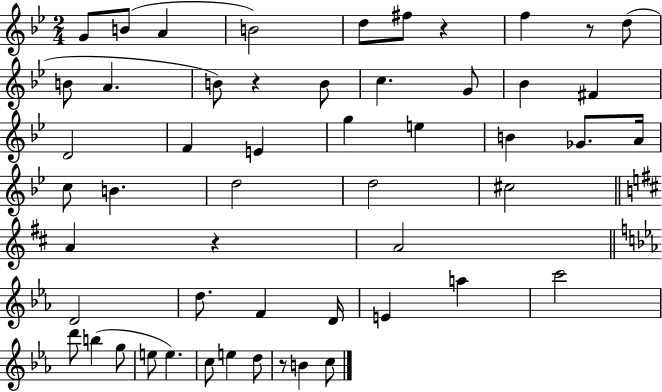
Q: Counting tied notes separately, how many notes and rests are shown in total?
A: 53